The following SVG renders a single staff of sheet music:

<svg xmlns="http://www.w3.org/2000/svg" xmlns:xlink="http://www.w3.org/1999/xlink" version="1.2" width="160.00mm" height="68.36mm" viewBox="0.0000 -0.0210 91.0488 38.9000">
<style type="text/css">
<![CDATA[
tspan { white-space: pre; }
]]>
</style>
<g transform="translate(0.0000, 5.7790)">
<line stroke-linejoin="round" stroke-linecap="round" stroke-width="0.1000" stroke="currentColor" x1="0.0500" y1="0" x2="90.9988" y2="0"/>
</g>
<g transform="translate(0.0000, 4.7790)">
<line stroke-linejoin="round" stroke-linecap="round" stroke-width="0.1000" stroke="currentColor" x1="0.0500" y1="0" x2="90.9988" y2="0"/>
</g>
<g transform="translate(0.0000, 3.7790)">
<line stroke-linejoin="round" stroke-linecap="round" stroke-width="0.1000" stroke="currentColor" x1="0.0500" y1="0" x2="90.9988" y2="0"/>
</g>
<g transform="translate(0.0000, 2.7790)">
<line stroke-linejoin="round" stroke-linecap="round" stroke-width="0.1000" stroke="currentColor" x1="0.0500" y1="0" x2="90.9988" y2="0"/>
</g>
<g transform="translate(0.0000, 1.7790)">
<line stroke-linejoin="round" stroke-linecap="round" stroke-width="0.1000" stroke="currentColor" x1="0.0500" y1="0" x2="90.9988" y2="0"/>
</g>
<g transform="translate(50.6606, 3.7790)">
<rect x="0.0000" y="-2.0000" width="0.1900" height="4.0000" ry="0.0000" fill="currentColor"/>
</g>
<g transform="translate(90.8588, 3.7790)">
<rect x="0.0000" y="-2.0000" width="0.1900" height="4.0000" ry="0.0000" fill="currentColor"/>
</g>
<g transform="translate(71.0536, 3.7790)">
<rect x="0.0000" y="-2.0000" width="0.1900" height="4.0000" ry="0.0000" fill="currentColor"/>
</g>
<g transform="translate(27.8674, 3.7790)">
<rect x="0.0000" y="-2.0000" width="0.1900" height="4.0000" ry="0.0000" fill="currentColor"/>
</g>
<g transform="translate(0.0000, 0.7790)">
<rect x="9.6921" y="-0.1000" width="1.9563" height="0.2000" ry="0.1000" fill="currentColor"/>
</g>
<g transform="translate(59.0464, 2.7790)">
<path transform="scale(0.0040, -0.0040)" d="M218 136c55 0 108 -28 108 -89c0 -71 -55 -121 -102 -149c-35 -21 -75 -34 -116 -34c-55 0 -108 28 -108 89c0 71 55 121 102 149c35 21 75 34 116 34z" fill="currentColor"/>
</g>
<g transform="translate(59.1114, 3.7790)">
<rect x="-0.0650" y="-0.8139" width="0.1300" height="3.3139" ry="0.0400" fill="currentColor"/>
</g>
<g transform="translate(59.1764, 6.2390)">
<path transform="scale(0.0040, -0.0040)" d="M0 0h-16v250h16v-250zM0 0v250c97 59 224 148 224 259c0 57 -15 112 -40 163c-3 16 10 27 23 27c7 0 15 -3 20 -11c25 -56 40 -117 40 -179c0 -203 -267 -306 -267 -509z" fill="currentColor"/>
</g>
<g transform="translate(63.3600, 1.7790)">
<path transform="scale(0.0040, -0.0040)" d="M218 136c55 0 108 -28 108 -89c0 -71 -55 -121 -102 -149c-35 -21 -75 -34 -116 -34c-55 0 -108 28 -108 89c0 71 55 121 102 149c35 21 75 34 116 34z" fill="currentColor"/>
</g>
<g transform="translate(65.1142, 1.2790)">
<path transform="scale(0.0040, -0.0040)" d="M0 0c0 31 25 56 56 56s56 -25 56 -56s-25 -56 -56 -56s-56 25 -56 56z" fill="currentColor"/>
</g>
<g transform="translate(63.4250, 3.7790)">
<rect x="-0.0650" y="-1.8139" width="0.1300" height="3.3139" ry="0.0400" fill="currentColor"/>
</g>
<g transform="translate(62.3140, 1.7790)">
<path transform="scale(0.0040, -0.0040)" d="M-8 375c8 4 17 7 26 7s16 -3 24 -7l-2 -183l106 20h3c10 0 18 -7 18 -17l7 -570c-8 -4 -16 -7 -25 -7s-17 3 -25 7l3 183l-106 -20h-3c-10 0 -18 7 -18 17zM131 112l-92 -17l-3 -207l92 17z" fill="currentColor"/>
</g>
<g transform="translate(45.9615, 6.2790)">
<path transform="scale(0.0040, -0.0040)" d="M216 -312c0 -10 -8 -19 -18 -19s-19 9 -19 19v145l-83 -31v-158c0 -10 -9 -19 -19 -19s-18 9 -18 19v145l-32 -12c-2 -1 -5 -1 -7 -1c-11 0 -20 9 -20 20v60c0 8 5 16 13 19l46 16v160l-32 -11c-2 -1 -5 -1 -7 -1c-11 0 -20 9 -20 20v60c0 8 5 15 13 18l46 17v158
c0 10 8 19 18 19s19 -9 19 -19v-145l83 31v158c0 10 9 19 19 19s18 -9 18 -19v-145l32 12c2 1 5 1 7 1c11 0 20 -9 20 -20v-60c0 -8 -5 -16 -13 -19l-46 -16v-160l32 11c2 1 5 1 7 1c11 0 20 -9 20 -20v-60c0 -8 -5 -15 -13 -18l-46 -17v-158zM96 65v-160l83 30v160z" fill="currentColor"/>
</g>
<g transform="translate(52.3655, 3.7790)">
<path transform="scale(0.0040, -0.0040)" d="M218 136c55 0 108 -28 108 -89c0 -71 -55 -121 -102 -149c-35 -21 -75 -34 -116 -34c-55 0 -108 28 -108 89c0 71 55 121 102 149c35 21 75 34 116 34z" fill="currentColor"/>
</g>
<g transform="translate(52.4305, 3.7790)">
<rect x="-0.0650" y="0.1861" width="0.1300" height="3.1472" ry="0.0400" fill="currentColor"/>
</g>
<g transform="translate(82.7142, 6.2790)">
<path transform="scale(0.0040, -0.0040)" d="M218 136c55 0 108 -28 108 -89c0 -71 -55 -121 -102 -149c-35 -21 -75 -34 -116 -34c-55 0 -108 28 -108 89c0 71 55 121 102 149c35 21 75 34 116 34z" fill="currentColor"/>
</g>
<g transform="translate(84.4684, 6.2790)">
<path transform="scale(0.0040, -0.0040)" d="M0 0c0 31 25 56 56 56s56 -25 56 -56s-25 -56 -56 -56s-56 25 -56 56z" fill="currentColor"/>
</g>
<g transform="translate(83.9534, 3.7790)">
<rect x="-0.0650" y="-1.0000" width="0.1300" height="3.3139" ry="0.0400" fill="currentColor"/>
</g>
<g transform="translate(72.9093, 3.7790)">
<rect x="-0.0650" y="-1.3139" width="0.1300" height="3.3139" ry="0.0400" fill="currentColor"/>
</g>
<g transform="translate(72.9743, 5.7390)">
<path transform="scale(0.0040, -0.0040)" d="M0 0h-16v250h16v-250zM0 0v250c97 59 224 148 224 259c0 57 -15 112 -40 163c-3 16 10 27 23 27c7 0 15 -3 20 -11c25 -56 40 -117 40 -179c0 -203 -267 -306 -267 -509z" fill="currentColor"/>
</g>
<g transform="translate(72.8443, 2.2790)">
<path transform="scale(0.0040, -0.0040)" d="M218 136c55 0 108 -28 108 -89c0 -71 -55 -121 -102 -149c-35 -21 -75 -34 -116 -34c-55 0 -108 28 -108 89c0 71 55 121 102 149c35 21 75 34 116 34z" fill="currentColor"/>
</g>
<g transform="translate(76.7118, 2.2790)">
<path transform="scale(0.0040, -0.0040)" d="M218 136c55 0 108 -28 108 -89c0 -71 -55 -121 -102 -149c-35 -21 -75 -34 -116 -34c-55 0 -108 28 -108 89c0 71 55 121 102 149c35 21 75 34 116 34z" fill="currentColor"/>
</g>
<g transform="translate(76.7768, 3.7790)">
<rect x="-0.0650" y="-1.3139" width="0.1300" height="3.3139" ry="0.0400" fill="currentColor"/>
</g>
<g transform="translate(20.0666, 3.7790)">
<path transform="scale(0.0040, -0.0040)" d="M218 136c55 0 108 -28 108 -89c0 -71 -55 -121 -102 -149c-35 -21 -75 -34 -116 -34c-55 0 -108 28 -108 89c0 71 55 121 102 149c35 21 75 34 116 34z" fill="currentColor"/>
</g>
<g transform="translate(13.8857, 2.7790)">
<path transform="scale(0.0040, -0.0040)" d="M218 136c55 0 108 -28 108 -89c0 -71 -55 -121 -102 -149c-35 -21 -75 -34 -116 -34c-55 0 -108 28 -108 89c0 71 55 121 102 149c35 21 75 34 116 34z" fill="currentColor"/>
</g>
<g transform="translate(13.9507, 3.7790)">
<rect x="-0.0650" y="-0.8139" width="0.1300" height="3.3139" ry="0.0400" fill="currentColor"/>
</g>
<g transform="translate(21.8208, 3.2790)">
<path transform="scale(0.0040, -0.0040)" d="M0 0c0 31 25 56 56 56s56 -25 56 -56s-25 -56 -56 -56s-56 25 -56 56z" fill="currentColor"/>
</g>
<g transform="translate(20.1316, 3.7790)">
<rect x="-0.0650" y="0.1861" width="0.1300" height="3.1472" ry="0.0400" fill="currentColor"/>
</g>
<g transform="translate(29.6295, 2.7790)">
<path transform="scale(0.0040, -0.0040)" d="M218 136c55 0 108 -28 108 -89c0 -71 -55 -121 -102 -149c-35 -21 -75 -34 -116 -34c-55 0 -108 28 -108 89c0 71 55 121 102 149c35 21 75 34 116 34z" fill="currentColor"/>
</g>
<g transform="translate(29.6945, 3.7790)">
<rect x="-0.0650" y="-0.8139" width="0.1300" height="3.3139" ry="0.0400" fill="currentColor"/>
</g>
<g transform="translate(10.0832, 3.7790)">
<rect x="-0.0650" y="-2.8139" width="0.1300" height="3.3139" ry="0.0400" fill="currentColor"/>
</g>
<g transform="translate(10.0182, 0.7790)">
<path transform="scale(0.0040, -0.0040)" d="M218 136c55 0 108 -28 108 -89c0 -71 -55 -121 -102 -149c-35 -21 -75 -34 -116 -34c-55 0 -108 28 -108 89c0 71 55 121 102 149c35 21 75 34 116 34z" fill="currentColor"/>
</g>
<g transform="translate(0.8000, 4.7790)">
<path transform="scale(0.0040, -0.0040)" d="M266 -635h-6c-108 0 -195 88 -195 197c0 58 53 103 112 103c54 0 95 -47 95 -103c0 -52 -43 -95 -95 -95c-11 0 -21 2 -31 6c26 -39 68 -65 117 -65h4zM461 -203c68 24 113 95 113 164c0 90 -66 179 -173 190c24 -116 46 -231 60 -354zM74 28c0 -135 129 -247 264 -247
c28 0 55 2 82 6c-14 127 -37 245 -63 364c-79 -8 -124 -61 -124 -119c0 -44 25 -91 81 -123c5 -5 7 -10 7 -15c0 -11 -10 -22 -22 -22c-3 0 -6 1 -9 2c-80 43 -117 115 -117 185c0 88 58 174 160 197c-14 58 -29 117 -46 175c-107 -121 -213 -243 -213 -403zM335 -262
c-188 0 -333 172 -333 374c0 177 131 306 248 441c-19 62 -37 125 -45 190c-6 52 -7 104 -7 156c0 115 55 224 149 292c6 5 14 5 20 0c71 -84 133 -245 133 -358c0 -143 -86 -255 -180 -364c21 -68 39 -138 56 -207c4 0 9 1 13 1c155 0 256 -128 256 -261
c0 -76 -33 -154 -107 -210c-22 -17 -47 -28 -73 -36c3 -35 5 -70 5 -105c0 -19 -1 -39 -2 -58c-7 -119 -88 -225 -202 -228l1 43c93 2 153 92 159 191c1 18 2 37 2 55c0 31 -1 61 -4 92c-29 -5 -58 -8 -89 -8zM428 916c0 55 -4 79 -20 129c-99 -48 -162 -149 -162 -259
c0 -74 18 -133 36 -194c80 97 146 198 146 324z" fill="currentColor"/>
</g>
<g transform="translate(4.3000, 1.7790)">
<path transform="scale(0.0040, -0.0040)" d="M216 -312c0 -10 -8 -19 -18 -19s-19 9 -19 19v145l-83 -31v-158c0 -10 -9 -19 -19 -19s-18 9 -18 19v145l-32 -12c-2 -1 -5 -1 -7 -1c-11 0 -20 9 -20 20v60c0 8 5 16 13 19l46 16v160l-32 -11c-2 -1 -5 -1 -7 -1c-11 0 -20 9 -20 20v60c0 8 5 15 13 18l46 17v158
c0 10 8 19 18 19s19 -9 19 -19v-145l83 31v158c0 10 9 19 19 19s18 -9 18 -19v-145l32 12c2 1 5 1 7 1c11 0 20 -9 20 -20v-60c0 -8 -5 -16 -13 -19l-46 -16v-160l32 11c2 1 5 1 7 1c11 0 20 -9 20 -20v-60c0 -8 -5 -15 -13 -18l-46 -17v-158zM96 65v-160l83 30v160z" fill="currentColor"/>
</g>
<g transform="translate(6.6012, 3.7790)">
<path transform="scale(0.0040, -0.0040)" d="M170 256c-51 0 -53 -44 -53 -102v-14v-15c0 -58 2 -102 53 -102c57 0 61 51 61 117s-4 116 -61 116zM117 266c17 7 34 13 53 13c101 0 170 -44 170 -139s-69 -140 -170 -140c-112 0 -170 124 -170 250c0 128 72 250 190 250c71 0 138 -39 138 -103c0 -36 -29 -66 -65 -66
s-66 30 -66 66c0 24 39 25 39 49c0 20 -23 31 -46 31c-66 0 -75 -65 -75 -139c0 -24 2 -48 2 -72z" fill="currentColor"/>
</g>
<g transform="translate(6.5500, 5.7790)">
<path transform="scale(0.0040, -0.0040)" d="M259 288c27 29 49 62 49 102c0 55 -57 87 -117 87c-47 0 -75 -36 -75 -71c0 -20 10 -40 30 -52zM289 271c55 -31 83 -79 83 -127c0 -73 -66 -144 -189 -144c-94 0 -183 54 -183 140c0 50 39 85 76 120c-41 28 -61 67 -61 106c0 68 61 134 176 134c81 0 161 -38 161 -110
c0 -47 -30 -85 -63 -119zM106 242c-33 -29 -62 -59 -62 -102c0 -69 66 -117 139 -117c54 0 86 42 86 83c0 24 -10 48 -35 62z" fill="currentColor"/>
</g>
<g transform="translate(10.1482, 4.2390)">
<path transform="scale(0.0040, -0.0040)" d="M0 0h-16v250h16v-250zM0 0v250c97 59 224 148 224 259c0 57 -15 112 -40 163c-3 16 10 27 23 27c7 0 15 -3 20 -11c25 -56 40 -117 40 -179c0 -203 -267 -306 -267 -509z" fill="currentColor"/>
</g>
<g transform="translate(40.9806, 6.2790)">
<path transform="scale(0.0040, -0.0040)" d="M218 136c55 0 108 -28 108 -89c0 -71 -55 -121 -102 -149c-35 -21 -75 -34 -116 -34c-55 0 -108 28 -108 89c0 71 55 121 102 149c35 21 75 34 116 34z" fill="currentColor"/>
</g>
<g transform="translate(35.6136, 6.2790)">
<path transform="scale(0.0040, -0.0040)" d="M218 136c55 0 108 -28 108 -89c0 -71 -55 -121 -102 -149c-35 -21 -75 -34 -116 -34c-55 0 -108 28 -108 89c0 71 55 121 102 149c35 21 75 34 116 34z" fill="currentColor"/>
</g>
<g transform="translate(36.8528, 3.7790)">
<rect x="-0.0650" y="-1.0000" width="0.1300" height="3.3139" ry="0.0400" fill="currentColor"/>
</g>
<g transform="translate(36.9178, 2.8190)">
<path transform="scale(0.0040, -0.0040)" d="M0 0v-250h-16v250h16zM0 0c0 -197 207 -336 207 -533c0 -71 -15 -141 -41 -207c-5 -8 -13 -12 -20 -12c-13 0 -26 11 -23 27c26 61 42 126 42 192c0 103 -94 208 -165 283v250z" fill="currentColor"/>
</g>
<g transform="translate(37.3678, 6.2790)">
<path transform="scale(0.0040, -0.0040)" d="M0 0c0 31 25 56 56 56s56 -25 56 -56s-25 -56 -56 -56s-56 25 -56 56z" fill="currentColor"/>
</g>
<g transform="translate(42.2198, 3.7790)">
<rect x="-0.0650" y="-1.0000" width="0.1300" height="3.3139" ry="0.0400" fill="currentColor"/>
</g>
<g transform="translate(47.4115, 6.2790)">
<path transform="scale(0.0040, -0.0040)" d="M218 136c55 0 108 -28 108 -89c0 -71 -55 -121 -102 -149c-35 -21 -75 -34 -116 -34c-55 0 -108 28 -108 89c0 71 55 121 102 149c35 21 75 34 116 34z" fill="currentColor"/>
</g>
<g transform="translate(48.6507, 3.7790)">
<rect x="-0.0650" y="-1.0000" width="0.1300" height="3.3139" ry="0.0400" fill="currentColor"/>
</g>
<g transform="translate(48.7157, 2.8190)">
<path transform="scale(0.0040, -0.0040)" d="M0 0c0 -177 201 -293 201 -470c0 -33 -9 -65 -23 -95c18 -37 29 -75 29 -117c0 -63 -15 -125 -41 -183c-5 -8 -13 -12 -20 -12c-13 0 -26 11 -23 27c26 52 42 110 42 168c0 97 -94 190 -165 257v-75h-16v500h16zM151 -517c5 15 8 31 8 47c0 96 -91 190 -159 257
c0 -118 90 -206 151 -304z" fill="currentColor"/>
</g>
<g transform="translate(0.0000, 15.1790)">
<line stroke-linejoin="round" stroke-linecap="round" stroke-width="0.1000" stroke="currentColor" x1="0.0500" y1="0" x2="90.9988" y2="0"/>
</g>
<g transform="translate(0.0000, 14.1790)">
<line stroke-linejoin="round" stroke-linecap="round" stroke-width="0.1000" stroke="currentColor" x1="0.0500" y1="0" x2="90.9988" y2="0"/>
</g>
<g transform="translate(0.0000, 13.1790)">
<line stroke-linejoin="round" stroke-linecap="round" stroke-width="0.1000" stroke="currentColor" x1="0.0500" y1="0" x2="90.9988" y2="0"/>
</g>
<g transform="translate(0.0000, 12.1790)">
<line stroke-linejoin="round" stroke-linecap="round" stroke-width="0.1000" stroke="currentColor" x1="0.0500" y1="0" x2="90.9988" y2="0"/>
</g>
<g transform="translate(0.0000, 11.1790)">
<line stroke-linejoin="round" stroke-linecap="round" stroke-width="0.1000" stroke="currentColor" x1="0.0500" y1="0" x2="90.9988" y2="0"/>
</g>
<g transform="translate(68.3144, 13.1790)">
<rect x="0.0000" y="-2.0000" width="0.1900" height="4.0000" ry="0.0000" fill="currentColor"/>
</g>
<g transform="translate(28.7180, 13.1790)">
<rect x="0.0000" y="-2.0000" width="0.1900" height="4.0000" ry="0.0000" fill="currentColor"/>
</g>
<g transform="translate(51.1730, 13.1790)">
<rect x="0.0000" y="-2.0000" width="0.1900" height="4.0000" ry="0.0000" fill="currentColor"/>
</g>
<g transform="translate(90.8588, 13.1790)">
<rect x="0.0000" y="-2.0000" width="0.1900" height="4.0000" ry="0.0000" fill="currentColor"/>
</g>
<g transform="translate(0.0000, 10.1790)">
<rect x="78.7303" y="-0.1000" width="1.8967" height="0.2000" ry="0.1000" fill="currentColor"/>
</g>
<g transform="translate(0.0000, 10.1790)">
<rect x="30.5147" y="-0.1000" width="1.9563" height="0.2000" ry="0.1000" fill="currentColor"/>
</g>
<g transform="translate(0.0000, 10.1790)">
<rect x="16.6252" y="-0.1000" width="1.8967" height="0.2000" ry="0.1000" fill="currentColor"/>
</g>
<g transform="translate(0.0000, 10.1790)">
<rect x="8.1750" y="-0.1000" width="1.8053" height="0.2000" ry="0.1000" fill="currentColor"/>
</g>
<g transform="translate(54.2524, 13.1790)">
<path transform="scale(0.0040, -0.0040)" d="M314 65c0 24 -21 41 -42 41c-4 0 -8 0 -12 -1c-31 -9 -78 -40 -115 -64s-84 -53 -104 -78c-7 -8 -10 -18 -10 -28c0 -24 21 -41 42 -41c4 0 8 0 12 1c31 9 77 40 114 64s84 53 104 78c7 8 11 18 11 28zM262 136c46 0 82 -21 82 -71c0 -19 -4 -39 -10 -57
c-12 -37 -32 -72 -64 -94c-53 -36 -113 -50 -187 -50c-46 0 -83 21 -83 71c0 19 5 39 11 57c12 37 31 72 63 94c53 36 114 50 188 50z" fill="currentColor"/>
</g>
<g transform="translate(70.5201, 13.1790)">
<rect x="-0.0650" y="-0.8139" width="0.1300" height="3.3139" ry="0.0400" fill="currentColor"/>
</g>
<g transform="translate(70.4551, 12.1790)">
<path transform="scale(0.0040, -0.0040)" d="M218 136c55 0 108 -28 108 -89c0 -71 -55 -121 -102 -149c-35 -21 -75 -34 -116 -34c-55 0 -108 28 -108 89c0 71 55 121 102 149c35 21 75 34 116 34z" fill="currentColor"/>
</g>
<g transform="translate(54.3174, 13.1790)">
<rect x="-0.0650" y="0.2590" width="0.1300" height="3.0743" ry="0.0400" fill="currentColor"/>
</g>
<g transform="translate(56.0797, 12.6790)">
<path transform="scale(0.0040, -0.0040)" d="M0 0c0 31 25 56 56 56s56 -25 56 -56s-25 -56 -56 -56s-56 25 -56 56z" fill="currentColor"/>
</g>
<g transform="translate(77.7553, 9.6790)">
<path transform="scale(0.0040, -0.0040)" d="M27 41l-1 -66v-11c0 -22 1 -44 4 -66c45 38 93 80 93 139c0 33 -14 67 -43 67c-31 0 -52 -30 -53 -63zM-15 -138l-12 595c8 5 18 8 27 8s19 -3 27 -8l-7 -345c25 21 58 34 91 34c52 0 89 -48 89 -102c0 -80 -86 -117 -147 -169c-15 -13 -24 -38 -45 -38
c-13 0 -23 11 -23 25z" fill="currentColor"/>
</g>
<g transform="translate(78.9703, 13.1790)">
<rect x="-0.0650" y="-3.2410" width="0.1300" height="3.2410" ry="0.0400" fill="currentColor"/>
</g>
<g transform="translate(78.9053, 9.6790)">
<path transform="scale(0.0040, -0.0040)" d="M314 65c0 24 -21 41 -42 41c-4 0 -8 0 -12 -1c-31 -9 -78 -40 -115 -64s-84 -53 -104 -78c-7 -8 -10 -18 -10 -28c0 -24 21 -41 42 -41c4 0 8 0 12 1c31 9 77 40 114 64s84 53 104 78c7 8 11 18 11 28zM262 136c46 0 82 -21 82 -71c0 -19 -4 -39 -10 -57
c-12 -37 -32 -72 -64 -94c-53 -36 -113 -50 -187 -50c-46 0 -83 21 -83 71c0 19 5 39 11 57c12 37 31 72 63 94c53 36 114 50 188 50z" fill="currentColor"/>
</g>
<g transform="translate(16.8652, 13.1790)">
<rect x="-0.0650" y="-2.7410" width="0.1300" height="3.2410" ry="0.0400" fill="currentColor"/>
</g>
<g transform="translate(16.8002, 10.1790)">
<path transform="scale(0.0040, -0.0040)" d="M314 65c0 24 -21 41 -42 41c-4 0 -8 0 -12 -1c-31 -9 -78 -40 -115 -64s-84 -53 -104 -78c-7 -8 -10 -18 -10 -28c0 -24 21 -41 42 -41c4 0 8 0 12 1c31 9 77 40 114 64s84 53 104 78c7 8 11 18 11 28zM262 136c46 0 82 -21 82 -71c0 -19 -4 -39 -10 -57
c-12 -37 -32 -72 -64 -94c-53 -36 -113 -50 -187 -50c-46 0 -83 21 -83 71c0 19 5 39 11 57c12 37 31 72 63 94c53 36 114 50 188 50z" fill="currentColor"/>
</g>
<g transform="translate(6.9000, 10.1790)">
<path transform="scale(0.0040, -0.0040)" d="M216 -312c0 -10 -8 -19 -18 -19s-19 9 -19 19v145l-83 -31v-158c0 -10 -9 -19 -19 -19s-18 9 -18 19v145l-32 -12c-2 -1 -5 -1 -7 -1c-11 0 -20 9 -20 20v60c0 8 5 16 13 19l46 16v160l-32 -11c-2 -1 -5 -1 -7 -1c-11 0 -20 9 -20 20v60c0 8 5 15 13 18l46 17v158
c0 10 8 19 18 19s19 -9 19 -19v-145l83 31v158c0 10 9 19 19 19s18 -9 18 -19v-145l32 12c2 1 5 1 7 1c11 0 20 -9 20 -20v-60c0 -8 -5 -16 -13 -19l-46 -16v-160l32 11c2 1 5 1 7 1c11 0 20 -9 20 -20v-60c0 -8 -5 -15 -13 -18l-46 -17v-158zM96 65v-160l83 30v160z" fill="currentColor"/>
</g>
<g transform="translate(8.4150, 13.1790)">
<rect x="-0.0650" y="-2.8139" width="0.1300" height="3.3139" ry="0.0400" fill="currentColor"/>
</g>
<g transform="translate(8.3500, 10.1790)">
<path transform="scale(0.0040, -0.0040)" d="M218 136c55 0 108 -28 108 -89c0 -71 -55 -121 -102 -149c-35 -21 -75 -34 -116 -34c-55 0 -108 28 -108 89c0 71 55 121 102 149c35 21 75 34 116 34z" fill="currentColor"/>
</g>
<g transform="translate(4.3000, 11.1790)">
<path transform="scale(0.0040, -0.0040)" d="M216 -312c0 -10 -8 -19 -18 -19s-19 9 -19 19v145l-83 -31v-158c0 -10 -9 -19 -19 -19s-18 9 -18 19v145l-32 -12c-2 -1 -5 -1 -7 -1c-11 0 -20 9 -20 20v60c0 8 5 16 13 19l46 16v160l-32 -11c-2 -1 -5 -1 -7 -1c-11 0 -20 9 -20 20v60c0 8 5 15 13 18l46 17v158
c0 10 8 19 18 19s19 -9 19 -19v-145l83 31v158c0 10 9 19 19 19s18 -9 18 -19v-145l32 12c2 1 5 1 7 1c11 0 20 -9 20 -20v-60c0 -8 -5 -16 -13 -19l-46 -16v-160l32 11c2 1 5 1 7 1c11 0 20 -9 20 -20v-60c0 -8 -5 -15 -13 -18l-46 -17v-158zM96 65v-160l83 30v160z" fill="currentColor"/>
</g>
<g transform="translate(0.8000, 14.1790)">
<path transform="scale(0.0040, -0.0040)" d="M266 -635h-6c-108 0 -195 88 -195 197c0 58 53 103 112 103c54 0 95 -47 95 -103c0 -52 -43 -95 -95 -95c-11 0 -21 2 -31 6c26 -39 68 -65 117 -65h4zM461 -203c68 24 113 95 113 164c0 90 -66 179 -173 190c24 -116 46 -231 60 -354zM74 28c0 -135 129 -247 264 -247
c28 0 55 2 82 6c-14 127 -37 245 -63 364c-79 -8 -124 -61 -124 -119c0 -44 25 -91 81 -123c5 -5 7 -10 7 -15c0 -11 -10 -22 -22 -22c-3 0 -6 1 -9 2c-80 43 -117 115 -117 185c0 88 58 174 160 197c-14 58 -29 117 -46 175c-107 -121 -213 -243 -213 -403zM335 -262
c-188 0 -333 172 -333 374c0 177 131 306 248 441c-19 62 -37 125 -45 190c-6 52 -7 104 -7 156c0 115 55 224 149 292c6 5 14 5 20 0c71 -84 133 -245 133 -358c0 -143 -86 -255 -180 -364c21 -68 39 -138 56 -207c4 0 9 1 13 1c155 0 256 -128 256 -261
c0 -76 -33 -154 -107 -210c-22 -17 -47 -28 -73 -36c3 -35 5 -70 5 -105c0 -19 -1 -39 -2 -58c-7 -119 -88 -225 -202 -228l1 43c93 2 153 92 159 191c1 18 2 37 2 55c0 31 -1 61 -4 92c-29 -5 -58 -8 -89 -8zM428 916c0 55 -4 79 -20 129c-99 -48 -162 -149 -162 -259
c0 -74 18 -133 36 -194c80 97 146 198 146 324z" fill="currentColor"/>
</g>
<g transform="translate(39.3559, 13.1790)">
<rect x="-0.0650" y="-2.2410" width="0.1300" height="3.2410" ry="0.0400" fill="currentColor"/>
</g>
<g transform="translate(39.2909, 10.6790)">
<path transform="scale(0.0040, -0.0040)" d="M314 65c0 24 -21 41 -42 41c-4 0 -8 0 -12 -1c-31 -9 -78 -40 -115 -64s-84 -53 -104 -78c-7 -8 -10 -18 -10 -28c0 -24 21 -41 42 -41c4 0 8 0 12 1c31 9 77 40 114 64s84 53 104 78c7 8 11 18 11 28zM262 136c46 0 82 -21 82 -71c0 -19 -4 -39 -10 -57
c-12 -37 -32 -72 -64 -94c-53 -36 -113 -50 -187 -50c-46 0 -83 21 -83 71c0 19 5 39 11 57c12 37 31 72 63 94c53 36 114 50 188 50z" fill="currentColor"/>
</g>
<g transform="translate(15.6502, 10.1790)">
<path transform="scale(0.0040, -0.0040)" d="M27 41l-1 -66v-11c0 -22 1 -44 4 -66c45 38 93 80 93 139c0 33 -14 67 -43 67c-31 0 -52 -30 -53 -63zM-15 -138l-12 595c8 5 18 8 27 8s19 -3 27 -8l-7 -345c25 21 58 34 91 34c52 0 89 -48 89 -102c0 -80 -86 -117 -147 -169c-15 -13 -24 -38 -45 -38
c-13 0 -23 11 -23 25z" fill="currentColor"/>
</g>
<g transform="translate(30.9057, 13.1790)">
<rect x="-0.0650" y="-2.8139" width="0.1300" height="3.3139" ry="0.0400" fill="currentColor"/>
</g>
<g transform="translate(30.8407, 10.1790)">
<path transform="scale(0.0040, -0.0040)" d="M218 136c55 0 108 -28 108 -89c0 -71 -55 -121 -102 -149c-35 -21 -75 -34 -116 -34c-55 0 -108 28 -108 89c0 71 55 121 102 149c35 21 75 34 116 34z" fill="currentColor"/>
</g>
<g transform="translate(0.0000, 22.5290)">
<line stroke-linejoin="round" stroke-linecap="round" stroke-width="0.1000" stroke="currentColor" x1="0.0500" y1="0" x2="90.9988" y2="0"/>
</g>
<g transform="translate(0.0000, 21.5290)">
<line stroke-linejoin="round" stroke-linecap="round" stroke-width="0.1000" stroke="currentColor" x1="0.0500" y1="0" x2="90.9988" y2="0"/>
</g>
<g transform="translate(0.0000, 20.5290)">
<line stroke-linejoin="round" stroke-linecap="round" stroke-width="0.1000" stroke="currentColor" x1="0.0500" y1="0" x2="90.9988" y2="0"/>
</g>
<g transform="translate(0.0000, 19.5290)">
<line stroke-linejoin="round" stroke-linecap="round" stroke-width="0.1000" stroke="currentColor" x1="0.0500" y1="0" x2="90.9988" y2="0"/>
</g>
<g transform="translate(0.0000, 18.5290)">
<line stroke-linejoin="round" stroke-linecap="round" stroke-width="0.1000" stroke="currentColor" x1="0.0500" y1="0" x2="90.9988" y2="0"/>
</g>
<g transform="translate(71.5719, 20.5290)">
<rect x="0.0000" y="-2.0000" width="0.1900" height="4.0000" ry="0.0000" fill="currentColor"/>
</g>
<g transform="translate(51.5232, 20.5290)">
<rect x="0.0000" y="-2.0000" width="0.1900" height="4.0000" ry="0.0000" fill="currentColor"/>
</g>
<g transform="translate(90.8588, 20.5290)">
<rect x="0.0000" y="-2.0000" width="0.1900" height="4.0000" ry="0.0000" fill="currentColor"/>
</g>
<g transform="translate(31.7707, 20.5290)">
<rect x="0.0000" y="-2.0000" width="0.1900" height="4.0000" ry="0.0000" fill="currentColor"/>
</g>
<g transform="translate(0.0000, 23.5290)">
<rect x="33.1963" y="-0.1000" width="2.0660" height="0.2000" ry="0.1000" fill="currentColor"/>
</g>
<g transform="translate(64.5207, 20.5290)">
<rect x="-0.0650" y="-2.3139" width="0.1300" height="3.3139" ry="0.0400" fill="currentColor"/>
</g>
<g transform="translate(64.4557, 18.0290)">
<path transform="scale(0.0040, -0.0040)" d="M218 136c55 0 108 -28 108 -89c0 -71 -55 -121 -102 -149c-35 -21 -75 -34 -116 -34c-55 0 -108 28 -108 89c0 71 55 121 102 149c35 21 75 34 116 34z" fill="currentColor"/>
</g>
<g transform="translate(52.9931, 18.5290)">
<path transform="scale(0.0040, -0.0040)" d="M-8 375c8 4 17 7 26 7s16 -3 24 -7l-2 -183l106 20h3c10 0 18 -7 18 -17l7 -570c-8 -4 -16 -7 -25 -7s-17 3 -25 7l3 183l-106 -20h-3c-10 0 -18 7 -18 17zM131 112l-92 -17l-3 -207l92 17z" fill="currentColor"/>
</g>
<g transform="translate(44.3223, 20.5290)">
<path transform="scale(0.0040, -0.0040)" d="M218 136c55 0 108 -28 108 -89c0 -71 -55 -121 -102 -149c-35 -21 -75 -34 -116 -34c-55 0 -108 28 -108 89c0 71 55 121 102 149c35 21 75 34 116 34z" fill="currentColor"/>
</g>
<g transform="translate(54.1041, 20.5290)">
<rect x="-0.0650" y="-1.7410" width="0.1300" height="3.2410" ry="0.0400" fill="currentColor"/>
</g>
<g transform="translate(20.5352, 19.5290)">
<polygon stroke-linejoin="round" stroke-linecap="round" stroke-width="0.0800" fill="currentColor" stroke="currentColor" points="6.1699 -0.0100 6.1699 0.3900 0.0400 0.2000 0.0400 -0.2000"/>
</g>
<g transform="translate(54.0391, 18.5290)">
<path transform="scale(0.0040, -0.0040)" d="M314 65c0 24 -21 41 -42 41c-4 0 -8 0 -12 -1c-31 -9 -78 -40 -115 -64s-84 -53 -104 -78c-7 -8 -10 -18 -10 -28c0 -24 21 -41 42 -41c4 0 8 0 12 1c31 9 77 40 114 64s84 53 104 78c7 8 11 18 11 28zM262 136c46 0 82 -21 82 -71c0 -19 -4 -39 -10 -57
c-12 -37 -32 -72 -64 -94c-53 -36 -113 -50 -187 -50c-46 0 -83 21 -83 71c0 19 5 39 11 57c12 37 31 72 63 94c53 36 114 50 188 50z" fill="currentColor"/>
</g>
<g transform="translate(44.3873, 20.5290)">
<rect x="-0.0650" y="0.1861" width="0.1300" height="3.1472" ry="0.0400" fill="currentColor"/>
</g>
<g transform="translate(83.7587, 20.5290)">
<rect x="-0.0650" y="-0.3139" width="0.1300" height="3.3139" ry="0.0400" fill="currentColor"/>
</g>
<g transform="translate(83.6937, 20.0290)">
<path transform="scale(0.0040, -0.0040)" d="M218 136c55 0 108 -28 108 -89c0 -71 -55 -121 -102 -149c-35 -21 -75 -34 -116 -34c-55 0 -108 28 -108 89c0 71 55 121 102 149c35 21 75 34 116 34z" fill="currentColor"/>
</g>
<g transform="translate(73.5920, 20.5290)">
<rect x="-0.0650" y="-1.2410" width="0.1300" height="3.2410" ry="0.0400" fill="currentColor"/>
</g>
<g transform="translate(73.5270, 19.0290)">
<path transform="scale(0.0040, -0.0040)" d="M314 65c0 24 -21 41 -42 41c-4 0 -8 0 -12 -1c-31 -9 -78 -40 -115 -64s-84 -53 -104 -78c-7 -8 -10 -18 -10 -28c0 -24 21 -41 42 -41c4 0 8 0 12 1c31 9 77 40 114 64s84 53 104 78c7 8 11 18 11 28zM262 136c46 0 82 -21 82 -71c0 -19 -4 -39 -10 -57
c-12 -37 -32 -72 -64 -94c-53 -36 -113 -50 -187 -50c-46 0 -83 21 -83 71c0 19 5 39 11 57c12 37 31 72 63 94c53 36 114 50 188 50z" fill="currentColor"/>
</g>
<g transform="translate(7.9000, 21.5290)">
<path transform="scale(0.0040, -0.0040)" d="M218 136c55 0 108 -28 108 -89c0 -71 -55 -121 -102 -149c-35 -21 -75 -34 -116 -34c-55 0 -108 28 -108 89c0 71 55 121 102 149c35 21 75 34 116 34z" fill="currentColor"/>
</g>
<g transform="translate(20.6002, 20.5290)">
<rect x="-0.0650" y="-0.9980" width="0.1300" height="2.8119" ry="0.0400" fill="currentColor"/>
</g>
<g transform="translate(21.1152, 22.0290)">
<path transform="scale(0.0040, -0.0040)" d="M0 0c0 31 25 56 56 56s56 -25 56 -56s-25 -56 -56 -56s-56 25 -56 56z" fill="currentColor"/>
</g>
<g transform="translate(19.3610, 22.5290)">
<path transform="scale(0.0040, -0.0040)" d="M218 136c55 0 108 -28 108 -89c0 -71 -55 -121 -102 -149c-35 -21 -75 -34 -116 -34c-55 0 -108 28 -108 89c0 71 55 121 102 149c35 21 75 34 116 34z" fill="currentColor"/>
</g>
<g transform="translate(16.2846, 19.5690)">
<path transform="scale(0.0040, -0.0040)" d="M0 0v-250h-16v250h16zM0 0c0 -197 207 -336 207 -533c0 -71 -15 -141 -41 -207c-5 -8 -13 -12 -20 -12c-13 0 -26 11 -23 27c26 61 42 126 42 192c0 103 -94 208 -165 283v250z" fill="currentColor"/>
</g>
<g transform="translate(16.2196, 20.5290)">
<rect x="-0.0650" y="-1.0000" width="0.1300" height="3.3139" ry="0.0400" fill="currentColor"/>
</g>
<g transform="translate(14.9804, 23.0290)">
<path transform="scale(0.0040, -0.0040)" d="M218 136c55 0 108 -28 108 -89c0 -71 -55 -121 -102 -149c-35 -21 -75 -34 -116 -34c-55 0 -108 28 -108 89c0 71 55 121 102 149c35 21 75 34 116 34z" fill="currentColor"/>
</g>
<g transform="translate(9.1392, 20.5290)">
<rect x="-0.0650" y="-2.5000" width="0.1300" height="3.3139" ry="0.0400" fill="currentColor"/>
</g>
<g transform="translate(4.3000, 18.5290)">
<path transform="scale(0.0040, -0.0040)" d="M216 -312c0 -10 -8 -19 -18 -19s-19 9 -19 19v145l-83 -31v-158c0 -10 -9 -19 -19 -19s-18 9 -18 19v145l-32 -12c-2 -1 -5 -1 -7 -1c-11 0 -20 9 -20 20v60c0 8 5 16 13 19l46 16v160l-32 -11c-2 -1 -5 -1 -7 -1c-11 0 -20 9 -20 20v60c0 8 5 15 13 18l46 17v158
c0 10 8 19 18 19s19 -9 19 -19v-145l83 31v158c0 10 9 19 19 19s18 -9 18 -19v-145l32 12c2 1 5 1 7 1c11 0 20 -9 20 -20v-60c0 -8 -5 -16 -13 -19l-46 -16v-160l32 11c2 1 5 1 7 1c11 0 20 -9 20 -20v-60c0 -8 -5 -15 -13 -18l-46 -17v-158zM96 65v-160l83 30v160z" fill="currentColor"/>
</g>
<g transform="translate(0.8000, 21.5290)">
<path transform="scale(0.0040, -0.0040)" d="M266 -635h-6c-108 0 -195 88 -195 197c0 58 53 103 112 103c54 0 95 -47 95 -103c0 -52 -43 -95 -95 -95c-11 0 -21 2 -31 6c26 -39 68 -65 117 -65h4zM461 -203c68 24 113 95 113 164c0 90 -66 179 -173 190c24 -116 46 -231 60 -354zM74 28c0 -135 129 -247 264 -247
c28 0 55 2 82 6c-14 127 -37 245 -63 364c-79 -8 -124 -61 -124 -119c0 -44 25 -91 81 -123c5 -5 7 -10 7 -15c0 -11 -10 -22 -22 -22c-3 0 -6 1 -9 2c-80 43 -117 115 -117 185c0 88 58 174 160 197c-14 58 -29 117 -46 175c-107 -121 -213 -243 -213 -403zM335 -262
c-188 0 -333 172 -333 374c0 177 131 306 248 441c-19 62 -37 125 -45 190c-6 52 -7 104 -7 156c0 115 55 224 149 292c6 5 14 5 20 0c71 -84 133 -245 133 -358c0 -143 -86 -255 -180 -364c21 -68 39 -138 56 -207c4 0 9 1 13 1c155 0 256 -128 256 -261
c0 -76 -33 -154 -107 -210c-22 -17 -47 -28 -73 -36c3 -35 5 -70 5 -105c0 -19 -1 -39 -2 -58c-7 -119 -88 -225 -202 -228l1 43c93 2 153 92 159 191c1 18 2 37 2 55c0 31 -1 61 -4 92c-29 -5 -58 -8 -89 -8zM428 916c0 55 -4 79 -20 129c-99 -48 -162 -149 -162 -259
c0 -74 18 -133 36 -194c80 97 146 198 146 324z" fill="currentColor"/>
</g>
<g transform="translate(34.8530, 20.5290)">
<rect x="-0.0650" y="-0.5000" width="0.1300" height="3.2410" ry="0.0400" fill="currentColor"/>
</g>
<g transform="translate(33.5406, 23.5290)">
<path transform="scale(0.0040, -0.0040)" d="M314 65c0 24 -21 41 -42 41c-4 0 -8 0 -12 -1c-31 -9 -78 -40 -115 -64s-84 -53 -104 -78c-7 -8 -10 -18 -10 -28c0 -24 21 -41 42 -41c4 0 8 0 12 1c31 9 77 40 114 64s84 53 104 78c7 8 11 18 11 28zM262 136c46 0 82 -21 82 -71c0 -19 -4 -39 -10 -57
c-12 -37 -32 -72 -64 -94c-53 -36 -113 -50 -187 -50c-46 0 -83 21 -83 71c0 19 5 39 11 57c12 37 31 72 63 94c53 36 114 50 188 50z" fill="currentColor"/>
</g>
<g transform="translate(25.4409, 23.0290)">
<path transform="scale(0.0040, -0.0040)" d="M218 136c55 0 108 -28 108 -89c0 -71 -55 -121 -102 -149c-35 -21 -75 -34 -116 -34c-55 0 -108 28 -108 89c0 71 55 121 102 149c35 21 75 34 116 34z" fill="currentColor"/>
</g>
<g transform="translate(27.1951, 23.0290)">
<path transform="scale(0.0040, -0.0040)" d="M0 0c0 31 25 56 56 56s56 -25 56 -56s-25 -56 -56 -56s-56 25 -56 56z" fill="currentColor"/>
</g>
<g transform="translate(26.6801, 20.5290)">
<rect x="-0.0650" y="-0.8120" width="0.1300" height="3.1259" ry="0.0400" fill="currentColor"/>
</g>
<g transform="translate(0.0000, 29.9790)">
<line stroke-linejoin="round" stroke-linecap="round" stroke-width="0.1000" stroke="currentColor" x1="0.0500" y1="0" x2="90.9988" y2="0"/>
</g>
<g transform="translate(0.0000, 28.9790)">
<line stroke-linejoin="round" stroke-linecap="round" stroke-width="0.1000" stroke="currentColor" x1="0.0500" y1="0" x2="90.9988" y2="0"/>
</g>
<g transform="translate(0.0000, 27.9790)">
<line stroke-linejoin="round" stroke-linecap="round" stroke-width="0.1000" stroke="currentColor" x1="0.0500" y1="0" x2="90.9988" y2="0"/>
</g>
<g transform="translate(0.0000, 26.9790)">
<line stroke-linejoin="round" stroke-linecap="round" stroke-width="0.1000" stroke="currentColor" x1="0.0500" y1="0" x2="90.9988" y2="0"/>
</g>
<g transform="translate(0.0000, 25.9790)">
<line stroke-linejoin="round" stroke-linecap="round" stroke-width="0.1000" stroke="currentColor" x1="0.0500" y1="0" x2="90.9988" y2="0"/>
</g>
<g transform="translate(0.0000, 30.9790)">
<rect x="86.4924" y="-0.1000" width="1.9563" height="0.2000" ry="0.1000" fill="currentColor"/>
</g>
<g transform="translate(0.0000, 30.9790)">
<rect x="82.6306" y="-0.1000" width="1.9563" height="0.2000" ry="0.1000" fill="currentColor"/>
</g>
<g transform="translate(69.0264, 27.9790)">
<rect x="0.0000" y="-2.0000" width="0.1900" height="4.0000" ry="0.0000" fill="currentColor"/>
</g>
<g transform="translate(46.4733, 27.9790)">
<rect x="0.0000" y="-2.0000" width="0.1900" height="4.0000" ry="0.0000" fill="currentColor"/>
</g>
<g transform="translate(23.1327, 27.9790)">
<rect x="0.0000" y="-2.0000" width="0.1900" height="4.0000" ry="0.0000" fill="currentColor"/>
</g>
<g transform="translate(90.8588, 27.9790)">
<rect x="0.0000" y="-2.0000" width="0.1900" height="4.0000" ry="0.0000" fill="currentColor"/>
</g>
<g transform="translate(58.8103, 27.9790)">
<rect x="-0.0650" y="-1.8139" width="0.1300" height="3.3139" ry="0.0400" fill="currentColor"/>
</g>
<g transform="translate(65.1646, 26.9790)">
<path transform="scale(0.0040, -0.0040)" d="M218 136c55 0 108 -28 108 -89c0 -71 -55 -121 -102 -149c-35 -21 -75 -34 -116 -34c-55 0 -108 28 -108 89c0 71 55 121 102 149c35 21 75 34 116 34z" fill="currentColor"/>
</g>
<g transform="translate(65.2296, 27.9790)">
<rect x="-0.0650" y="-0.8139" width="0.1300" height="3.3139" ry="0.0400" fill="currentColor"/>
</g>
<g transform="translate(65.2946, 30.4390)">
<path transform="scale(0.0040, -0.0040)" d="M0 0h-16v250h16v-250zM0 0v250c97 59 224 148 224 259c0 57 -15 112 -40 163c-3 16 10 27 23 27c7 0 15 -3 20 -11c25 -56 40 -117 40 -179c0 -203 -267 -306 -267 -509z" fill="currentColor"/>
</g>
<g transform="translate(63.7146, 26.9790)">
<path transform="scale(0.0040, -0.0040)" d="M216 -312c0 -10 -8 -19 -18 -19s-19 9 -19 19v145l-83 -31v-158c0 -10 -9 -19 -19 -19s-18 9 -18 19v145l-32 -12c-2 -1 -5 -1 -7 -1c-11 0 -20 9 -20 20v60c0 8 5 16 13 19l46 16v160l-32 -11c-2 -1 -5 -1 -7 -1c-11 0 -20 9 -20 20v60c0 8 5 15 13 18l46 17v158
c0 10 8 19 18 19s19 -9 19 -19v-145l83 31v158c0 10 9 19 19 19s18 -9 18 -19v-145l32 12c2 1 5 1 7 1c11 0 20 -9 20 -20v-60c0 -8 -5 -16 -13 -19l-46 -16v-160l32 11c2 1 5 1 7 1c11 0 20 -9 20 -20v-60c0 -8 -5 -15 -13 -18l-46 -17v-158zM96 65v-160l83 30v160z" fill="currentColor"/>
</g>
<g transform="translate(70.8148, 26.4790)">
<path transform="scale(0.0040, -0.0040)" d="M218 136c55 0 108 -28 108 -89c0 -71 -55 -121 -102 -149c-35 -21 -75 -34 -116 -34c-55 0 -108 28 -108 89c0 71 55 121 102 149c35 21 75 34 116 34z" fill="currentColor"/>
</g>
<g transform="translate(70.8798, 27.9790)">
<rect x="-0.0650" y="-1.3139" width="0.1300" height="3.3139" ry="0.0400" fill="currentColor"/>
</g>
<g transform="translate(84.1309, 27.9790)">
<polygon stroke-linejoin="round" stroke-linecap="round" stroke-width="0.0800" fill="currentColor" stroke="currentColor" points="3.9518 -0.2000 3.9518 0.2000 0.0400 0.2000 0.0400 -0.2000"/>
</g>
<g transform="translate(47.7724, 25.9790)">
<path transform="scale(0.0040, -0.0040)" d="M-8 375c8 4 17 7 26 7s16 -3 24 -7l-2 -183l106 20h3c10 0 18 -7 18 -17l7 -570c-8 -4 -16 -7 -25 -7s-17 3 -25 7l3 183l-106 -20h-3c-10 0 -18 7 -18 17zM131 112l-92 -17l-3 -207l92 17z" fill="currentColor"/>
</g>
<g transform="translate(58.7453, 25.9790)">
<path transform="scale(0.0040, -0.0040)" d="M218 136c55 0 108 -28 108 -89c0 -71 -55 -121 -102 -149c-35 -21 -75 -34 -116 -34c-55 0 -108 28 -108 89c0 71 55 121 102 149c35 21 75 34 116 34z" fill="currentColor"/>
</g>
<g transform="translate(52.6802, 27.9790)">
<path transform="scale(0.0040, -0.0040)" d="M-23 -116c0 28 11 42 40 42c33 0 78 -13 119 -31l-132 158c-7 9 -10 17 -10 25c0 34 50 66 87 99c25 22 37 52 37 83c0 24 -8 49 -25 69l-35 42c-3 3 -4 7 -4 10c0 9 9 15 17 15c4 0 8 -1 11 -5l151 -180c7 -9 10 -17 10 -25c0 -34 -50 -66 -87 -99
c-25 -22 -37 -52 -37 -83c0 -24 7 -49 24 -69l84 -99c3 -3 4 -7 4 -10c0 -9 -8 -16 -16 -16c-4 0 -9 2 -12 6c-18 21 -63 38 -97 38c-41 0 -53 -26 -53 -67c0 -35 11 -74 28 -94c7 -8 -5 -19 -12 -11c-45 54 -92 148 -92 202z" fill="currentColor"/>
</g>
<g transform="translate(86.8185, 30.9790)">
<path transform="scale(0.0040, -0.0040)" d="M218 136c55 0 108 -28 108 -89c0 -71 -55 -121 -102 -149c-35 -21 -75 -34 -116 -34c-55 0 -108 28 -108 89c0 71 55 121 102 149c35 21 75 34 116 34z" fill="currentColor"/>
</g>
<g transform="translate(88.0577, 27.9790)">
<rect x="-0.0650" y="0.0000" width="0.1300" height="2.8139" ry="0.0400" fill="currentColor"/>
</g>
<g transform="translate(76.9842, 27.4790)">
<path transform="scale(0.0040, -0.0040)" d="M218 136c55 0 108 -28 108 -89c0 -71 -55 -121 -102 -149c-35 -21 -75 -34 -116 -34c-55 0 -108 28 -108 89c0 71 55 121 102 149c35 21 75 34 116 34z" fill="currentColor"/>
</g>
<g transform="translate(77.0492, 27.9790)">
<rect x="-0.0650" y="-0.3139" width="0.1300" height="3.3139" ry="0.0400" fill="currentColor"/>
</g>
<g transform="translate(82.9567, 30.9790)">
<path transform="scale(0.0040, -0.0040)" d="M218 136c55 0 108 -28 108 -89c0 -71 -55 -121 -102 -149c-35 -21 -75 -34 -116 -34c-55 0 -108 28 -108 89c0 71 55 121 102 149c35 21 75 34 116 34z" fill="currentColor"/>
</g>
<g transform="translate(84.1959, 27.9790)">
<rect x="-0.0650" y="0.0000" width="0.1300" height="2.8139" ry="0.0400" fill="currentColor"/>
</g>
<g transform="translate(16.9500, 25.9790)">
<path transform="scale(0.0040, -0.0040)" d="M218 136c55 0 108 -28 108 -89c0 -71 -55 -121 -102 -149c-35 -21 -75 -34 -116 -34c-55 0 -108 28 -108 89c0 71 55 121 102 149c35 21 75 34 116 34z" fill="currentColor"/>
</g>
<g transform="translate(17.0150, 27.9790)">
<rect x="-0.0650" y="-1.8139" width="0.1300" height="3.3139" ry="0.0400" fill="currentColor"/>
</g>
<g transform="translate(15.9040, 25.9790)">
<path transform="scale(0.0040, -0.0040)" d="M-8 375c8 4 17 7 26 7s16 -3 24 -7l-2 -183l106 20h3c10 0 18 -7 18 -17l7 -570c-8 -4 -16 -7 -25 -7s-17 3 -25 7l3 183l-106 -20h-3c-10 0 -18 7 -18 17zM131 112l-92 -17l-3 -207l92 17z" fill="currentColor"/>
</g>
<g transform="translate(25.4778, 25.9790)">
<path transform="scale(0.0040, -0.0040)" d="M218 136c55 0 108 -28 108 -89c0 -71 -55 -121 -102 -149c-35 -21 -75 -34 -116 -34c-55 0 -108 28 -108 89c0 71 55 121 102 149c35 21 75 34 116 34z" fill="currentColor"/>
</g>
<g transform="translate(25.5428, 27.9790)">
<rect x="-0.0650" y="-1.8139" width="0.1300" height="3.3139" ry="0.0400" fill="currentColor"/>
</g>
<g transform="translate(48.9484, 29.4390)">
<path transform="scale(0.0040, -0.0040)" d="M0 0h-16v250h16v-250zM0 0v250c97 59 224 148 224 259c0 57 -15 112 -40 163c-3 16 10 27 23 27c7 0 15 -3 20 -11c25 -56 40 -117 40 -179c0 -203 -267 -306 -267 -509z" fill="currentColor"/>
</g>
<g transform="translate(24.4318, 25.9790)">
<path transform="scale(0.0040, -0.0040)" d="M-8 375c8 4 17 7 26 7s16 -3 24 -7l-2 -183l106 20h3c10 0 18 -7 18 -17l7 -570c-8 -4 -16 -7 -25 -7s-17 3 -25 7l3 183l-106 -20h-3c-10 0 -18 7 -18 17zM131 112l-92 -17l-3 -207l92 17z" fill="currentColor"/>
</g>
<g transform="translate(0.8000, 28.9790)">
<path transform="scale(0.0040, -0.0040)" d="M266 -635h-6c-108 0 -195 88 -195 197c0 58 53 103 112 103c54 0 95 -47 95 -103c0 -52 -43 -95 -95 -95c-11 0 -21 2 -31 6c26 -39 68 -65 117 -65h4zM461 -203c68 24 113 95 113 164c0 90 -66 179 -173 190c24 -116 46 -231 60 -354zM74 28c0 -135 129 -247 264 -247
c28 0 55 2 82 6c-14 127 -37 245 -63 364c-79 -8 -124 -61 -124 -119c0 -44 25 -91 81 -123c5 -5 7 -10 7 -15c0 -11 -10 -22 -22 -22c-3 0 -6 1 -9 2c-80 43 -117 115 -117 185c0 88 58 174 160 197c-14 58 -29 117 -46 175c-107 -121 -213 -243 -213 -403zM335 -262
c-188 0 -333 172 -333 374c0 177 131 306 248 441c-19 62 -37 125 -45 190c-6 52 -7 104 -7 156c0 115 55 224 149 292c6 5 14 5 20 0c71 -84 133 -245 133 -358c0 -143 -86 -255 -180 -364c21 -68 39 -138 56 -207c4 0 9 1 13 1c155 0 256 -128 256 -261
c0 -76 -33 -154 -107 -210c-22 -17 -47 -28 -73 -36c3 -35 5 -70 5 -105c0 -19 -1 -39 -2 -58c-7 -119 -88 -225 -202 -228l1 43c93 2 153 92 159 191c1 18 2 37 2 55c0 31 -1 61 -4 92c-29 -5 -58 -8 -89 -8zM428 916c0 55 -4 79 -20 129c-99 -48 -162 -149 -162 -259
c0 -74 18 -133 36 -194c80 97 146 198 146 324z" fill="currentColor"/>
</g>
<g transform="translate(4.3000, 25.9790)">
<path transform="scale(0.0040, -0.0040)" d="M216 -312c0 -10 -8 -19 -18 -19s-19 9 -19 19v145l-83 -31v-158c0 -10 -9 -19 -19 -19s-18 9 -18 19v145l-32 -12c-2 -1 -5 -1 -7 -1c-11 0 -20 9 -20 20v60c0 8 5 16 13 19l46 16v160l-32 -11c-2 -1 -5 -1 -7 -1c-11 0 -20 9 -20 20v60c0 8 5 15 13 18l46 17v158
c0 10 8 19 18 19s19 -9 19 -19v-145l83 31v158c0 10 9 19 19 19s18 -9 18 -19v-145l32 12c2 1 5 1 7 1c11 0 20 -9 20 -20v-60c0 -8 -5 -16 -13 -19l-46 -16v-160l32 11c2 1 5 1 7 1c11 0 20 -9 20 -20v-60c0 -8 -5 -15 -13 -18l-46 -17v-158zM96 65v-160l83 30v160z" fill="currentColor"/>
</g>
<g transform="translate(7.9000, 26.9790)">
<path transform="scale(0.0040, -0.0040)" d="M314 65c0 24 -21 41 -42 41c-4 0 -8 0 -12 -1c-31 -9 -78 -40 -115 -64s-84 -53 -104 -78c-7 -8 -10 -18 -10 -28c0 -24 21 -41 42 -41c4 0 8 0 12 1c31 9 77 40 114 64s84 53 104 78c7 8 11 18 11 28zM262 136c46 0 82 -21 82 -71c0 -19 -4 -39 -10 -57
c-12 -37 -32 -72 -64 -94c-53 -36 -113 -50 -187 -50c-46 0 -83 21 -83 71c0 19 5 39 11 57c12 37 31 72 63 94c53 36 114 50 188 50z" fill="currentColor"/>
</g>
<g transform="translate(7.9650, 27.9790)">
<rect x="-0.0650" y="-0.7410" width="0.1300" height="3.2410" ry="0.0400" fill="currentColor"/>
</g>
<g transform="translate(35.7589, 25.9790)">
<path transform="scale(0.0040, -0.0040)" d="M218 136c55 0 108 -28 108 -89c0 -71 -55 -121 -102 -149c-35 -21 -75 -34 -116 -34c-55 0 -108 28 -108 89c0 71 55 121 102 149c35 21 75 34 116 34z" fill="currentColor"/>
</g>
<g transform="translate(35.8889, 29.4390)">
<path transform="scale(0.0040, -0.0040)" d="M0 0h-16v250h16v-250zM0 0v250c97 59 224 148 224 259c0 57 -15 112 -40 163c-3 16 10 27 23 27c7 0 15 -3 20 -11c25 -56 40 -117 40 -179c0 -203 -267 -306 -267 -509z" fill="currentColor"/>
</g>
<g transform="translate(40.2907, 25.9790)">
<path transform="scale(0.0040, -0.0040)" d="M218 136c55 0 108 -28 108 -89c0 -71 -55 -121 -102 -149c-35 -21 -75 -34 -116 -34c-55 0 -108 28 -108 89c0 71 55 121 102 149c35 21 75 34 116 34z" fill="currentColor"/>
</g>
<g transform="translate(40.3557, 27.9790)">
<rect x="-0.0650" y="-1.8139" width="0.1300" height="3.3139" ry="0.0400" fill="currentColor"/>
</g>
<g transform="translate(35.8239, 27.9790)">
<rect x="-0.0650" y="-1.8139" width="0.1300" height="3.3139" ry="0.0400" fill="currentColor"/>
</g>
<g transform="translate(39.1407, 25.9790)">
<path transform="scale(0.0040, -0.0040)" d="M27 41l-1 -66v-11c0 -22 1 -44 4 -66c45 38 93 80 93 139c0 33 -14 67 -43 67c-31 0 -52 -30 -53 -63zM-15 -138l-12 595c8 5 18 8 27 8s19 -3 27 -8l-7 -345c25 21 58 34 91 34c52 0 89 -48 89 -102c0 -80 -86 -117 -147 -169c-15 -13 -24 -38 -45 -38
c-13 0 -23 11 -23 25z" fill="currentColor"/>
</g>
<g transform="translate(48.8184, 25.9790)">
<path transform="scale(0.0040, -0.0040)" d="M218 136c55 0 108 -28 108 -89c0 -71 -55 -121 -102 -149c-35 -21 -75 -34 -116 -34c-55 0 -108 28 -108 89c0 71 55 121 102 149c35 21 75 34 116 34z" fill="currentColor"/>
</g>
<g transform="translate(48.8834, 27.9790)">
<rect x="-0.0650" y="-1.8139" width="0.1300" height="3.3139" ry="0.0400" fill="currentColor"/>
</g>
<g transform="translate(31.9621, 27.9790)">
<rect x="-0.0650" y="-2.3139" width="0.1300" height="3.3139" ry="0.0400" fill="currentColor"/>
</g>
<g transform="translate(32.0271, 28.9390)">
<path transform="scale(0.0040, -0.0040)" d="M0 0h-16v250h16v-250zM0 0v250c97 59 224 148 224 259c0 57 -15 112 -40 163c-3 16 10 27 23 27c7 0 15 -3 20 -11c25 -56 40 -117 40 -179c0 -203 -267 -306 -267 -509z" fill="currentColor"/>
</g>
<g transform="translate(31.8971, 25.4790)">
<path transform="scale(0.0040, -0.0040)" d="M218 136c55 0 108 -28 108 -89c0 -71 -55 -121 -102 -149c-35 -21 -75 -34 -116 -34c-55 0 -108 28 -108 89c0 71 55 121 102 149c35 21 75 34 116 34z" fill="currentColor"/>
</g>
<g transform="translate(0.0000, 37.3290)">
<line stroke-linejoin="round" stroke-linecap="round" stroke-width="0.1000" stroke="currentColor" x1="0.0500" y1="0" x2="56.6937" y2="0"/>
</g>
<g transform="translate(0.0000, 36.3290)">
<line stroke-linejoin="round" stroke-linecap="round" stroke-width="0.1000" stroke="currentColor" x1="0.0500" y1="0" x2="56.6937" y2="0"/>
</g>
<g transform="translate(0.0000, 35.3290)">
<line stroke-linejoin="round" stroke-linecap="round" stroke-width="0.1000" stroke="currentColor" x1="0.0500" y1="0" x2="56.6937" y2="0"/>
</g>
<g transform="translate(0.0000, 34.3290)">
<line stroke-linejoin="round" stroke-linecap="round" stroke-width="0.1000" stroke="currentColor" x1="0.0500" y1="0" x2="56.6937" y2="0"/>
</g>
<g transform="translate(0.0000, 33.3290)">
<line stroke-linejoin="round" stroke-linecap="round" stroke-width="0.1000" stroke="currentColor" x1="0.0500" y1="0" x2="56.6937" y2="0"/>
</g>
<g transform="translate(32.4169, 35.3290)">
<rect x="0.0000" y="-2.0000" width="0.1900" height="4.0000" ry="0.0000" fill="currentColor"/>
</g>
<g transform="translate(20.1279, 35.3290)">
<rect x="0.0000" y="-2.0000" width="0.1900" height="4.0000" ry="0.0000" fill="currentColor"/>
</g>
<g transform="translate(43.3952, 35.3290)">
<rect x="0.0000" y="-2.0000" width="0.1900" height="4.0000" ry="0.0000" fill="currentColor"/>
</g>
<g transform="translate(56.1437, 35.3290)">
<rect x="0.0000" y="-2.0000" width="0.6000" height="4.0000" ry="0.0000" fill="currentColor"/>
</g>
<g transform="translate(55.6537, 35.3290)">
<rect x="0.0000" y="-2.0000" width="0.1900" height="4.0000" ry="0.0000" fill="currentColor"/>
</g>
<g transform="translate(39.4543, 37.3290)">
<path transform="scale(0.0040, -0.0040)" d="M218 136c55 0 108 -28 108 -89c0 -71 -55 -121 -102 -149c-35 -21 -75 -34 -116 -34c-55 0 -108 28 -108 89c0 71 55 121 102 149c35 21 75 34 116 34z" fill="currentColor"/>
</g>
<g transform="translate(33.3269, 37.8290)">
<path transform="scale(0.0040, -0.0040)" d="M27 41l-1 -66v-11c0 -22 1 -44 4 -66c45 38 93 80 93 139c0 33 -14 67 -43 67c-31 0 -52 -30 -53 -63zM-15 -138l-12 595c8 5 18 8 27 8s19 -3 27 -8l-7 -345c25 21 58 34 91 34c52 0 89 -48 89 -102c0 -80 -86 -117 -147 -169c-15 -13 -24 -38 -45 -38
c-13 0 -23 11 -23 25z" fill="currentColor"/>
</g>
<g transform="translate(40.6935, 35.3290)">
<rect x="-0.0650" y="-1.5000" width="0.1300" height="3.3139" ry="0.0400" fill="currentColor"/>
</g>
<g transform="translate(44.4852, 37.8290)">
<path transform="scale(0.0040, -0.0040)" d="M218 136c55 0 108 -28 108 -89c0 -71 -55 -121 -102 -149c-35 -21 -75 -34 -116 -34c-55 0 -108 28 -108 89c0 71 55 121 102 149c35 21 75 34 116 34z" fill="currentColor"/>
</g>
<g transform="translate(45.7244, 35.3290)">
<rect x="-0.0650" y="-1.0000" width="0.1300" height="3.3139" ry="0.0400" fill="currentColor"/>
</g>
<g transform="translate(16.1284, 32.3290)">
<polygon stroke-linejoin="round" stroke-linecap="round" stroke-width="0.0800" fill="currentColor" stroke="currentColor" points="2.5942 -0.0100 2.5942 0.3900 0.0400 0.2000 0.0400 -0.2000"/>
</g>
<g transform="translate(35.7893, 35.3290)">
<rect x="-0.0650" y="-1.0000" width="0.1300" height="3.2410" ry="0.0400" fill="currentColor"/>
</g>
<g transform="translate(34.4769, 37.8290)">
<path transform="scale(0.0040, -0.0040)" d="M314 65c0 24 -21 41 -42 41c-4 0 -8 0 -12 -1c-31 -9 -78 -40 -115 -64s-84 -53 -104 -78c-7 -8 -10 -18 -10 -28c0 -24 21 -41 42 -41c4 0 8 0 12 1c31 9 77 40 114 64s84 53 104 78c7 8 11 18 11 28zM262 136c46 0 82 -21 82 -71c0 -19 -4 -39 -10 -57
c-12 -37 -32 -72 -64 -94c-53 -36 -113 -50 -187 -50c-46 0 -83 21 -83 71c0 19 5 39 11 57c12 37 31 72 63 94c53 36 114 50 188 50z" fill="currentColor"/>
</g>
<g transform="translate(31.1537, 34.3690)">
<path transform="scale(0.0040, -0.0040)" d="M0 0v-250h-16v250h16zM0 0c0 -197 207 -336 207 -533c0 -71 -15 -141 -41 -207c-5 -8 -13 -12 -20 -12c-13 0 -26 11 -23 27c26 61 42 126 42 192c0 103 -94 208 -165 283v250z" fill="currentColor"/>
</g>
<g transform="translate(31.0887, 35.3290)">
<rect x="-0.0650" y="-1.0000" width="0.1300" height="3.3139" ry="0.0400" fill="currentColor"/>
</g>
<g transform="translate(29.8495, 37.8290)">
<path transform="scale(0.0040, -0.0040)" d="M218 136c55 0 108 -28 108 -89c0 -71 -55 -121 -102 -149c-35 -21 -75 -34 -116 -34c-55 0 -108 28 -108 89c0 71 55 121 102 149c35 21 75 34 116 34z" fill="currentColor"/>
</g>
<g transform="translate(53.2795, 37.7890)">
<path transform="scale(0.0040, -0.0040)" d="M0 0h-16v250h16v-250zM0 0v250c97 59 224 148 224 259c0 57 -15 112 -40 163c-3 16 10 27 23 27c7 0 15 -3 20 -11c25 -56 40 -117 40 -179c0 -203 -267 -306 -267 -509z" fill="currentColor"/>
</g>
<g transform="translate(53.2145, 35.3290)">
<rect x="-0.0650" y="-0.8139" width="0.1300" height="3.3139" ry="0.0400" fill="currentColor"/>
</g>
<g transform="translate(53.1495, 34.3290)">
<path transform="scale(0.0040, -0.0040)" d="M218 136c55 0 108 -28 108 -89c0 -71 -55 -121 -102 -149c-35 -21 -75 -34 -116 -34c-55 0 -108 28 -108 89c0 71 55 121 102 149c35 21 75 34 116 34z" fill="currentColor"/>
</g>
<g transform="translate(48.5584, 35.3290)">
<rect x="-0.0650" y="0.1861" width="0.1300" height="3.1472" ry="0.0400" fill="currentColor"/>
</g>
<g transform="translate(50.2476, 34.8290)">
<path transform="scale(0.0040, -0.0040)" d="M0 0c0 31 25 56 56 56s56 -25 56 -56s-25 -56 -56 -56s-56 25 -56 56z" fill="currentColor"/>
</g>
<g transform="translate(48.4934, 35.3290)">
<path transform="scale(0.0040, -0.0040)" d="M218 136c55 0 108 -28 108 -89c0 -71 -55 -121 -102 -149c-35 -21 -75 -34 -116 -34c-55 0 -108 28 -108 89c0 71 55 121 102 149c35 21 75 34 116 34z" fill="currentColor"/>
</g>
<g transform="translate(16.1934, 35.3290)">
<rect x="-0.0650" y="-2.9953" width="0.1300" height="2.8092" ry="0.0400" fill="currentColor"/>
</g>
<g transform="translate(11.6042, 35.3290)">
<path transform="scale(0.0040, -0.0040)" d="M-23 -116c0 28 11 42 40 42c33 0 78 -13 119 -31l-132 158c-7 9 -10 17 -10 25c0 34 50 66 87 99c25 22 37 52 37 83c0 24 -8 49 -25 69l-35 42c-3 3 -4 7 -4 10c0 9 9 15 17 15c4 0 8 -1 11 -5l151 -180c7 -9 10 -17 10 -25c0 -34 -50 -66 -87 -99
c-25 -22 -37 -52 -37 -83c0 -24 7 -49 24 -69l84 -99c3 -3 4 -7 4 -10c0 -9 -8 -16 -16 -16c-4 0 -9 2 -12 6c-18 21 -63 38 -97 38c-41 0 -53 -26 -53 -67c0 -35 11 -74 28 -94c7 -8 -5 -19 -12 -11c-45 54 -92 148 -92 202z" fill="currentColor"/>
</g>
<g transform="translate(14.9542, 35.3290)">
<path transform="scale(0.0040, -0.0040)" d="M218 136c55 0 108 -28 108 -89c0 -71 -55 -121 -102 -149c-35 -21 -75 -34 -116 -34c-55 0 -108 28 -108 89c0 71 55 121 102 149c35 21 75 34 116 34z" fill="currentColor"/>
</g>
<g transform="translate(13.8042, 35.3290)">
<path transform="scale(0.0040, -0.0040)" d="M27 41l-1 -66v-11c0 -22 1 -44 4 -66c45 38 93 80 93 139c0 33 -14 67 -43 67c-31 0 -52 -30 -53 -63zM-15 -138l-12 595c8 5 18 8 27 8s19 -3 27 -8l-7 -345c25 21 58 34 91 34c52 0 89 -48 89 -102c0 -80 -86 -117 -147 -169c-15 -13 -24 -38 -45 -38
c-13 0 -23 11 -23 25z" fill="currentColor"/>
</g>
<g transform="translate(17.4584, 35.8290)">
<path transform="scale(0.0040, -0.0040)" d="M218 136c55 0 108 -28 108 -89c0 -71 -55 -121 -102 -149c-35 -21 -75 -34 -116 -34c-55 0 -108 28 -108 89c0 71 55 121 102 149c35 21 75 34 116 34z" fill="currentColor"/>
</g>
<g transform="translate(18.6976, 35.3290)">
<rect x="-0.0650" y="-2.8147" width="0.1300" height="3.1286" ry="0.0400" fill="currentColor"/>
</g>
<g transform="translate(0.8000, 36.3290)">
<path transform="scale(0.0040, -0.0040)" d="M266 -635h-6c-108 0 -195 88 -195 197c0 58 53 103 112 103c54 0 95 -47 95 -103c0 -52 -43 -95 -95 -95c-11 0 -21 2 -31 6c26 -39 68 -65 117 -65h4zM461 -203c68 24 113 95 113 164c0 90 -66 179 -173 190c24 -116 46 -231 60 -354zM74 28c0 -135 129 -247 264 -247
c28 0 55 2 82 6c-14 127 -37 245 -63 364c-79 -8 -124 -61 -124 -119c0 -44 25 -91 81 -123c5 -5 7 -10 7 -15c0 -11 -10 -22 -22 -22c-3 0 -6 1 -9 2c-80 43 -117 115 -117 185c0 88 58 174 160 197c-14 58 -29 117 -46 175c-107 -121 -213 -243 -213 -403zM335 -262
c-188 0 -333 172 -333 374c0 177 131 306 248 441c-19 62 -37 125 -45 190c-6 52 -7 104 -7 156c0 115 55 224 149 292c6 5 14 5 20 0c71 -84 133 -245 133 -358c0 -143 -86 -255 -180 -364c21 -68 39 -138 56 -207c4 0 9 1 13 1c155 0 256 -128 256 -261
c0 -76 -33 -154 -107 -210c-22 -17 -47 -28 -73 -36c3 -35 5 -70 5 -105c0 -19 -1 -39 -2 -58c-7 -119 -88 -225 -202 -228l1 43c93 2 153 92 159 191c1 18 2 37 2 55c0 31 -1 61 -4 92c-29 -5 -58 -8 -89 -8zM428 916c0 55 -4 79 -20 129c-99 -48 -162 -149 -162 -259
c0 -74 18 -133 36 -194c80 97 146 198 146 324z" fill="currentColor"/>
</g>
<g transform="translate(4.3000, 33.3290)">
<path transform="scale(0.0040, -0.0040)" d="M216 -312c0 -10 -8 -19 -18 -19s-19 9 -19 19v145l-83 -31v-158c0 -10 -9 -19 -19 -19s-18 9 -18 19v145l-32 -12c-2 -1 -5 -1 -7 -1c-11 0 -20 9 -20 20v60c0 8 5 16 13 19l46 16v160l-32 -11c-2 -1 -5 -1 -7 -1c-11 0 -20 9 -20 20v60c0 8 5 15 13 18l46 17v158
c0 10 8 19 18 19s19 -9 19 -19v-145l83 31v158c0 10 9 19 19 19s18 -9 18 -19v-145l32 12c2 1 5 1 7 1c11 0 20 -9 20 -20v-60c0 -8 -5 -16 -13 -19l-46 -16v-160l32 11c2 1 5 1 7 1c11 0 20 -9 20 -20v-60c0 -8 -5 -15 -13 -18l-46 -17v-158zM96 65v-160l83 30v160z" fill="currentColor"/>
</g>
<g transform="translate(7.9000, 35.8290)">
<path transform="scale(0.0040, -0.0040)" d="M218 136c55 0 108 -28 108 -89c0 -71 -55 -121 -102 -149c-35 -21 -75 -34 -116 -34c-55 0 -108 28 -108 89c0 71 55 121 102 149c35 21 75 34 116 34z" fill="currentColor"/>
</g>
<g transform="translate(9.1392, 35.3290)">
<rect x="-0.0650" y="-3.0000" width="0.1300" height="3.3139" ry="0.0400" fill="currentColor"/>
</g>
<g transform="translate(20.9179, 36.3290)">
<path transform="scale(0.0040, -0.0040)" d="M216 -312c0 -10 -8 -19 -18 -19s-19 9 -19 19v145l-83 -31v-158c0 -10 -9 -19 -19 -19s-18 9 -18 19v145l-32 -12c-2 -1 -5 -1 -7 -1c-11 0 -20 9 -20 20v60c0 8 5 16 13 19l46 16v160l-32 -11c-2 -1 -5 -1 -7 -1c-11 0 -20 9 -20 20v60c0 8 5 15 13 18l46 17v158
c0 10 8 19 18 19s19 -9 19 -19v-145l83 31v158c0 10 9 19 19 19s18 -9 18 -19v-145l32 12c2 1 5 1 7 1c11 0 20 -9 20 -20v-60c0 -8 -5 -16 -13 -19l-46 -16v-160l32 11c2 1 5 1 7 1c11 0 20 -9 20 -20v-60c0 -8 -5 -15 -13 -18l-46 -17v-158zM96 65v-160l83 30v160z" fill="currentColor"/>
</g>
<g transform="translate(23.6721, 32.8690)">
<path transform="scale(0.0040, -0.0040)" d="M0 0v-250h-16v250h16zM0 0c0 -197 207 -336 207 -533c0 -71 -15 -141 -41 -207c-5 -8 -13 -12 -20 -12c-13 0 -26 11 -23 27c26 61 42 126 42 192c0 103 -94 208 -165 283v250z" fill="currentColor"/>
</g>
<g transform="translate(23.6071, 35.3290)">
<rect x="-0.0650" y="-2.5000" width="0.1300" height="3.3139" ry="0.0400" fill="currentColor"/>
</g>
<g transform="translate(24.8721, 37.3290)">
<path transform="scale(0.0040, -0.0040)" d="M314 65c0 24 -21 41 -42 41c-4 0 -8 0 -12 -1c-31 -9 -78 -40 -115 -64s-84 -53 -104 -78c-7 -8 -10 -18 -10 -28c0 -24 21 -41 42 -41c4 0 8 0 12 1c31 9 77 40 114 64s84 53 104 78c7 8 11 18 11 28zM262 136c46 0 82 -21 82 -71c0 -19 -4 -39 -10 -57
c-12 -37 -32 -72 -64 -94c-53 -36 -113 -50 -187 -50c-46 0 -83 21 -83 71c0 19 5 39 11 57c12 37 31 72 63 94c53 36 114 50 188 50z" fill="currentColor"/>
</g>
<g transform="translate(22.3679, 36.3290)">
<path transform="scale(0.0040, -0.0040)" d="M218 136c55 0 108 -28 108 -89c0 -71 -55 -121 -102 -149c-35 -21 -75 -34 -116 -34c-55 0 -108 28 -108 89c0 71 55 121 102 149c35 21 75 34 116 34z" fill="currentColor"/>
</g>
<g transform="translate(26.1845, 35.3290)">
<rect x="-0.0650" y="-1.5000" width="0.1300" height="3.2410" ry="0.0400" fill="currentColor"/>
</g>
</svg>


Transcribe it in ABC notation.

X:1
T:
M:6/8
L:1/8
K:G
a d2 B3 | d2 D3/2 D2 ^D/2 | B2 d =f3 | e e2 D3 |
^a2 _a4 | a2 g4 | B6 | d2 _b4 |
G2 D E3/2 D3/2 | C4 B2 | =f4 g2 | e4 c2 |
d4 =f2 | =f2 g =f _f2 | =f z2 =f2 ^d | e2 c2 C C |
A2 z2 _B A | ^G E4 D | _D4 E2 | D2 B3 d |]